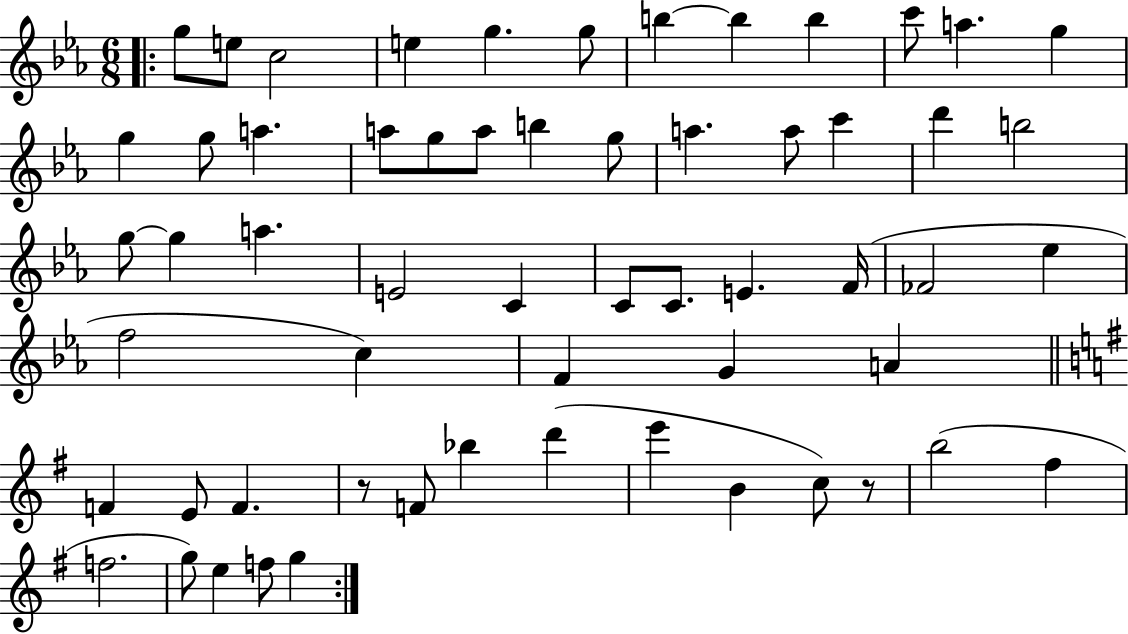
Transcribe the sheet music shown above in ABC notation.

X:1
T:
M:6/8
L:1/8
K:Eb
|: g =e c4 | =e2 g3 g | =b2- =b2 =b2 | c' =a3 g2 |
g2 g =a3 | =a g =a =b2 g | =a3 =a c'2 | d'2 =b4 |
g- g2 =a3 | =E4 C2 | C C3/2 =E3 (F/2 | _F4 e2 |
f4 c2) | F2 G2 =A2 ||
K:G
=F2 E =F3 | z =F _b2 (d'2 | e'2 B2 c) z | (b4 f2 |
=f6 | g) e2 =f g2 :|